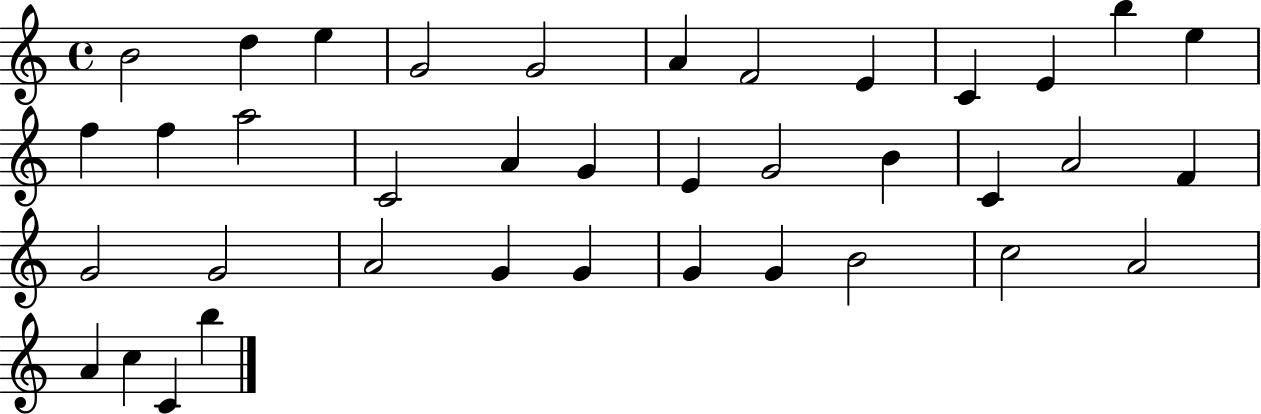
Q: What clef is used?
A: treble